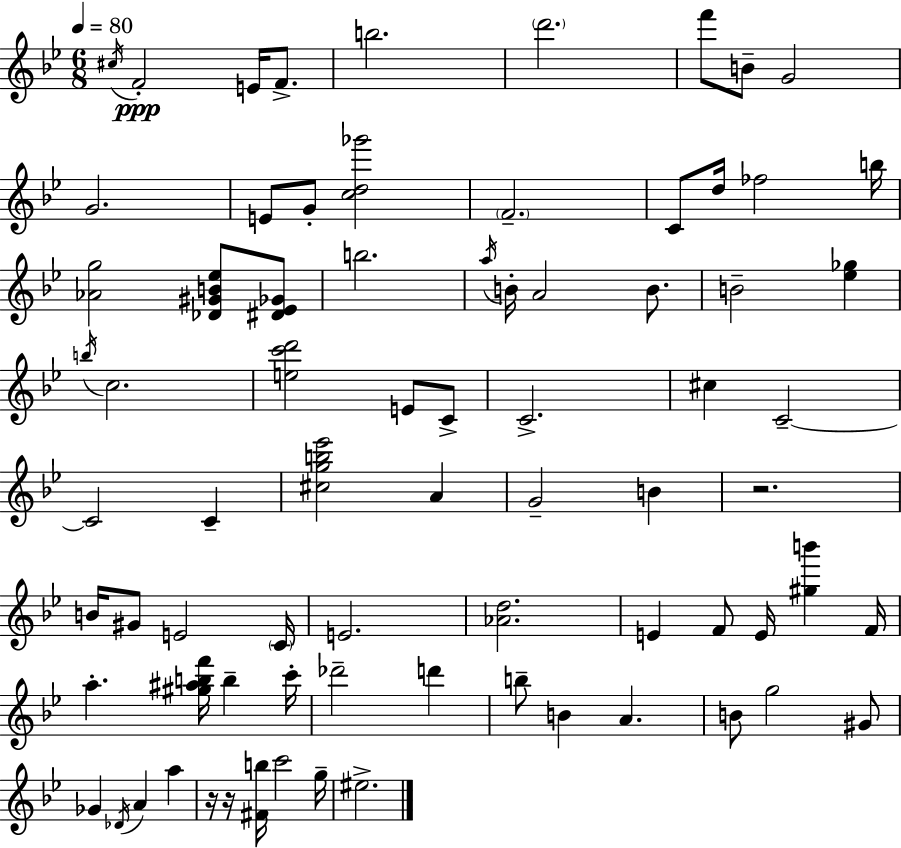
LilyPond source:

{
  \clef treble
  \numericTimeSignature
  \time 6/8
  \key g \minor
  \tempo 4 = 80
  \acciaccatura { cis''16 }\ppp f'2-. e'16 f'8.-> | b''2. | \parenthesize d'''2. | f'''8 b'8-- g'2 | \break g'2. | e'8 g'8-. <c'' d'' ges'''>2 | \parenthesize f'2.-- | c'8 d''16 fes''2 b''16 | \break <aes' g''>2 <des' gis' b' ees''>8 <dis' ees' ges'>8 | b''2. | \acciaccatura { a''16 } b'16-. a'2 b'8. | b'2-- <ees'' ges''>4 | \break \acciaccatura { b''16 } c''2. | <e'' c''' d'''>2 e'8 c'8-> | c'2.-> | cis''4 c'2--~ | \break c'2 c'4-- | <cis'' g'' b'' ees'''>2 a'4 | g'2-- b'4 | r2. | \break b'16 gis'8 e'2 \parenthesize c'16 | e'2. | <aes' d''>2. | e'4 f'8 e'16 <gis'' b'''>4 f'16 | \break a''4.-. <gis'' ais'' b'' f'''>16 b''4-- c'''16-. | des'''2-- d'''4 | b''8-- b'4 a'4. | b'8 g''2 gis'8 | \break ges'4 \acciaccatura { des'16 } a'4 a''4 | r16 r16 <fis' b''>16 c'''2 g''16-- | eis''2.-> | \bar "|."
}